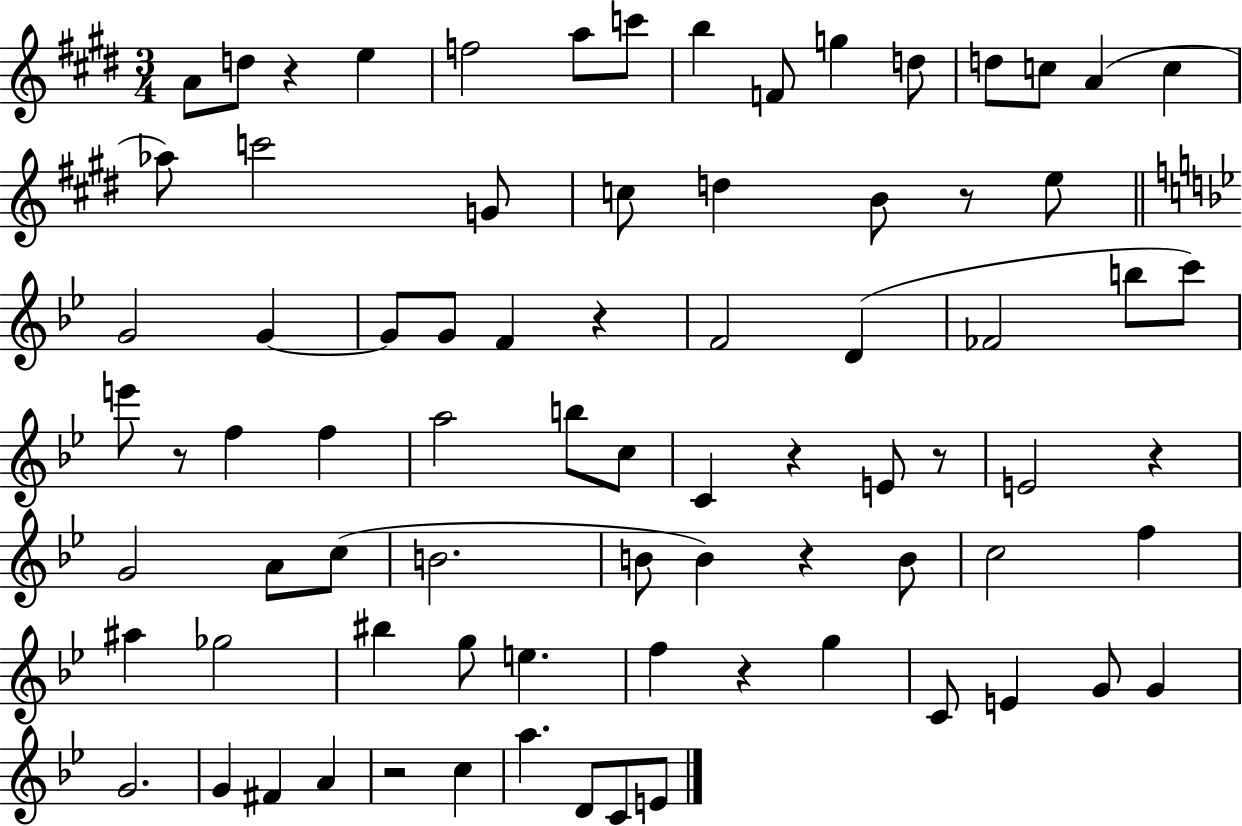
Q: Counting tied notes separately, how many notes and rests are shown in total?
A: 79